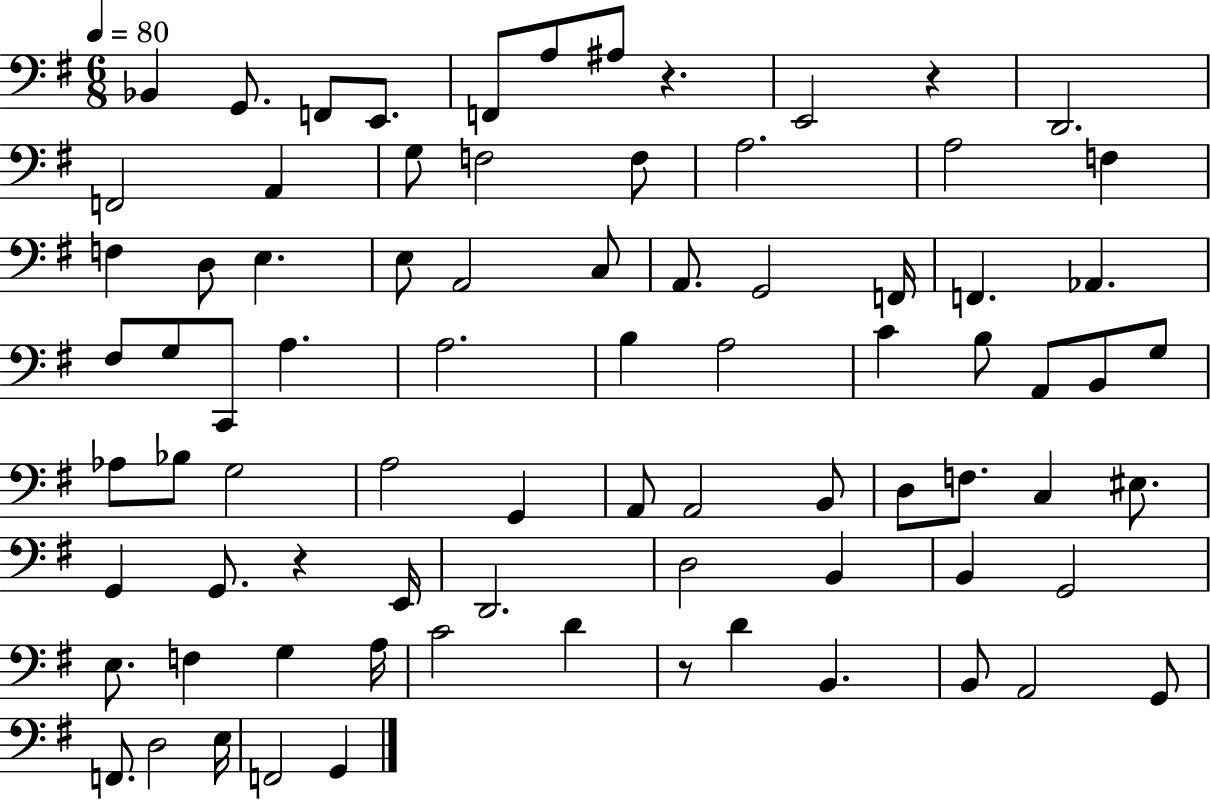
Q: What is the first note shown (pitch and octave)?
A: Bb2